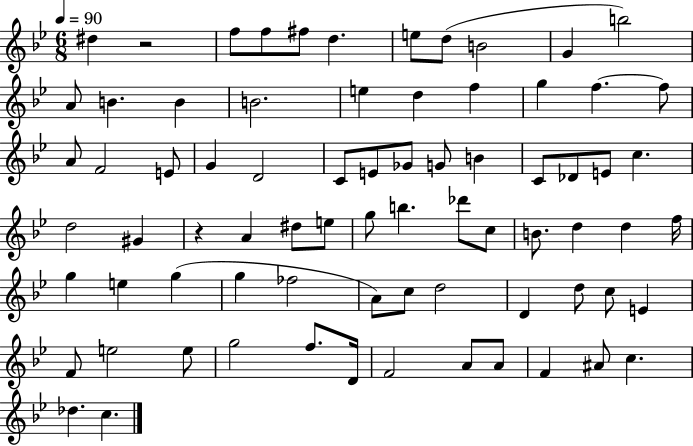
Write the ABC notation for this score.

X:1
T:
M:6/8
L:1/8
Q:1/4=90
K:Bb
^d2 z4 | f f ^f d3 | =e (d =B4 | G2 =b4) |
A =B3 =B2 | =B6 | =e2 d2 f2 | g2 f3- f |
A F4 =E | G2 D4 | C =E _G =G =B2 | C _D =E c3 |
d4 ^G2 | z2 A2 ^d =e | g =b3 _d' c | =B3/2 d2 d2 f/2 |
g2 =e2 (g2 | g2 _f4 | A) c d4 | D2 d c =E2 |
F =e4 =e | g4 f3/2 D/2 | F4 A A | F2 ^A c3 |
_d3 c3 |]